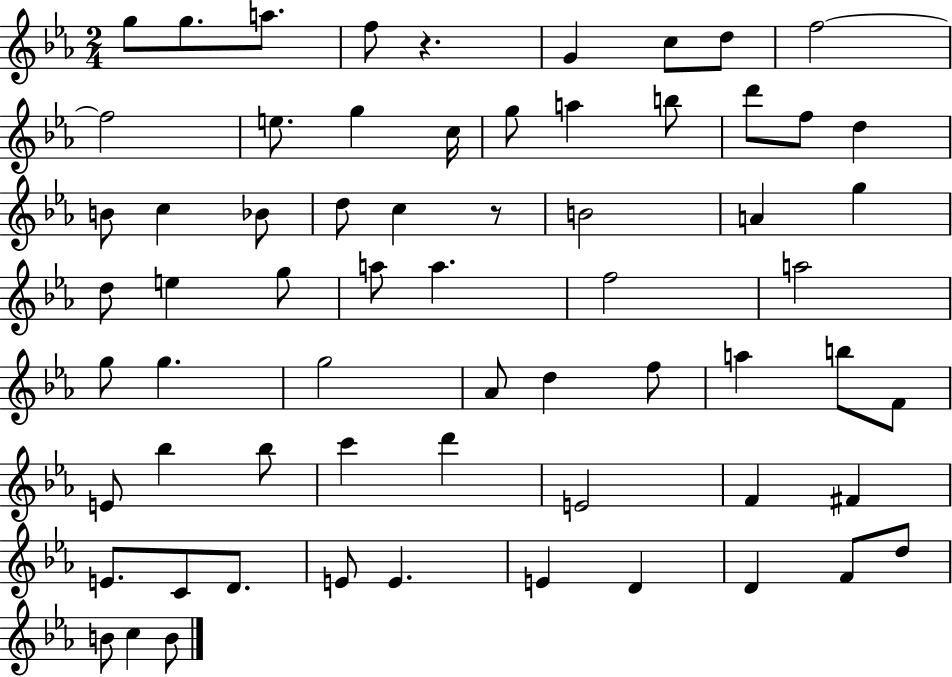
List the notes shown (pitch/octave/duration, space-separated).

G5/e G5/e. A5/e. F5/e R/q. G4/q C5/e D5/e F5/h F5/h E5/e. G5/q C5/s G5/e A5/q B5/e D6/e F5/e D5/q B4/e C5/q Bb4/e D5/e C5/q R/e B4/h A4/q G5/q D5/e E5/q G5/e A5/e A5/q. F5/h A5/h G5/e G5/q. G5/h Ab4/e D5/q F5/e A5/q B5/e F4/e E4/e Bb5/q Bb5/e C6/q D6/q E4/h F4/q F#4/q E4/e. C4/e D4/e. E4/e E4/q. E4/q D4/q D4/q F4/e D5/e B4/e C5/q B4/e